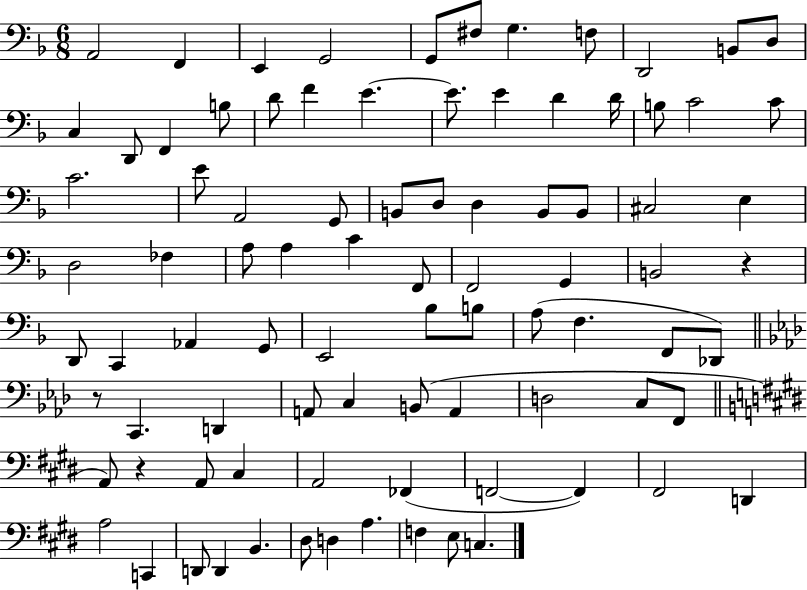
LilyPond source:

{
  \clef bass
  \numericTimeSignature
  \time 6/8
  \key f \major
  a,2 f,4 | e,4 g,2 | g,8 fis8 g4. f8 | d,2 b,8 d8 | \break c4 d,8 f,4 b8 | d'8 f'4 e'4.~ | e'8. e'4 d'4 d'16 | b8 c'2 c'8 | \break c'2. | e'8 a,2 g,8 | b,8 d8 d4 b,8 b,8 | cis2 e4 | \break d2 fes4 | a8 a4 c'4 f,8 | f,2 g,4 | b,2 r4 | \break d,8 c,4 aes,4 g,8 | e,2 bes8 b8 | a8( f4. f,8 des,8) | \bar "||" \break \key aes \major r8 c,4. d,4 | a,8 c4 b,8( a,4 | d2 c8 f,8 | \bar "||" \break \key e \major a,8) r4 a,8 cis4 | a,2 fes,4( | f,2~ f,4) | fis,2 d,4 | \break a2 c,4 | d,8 d,4 b,4. | dis8 d4 a4. | f4 e8 c4. | \break \bar "|."
}